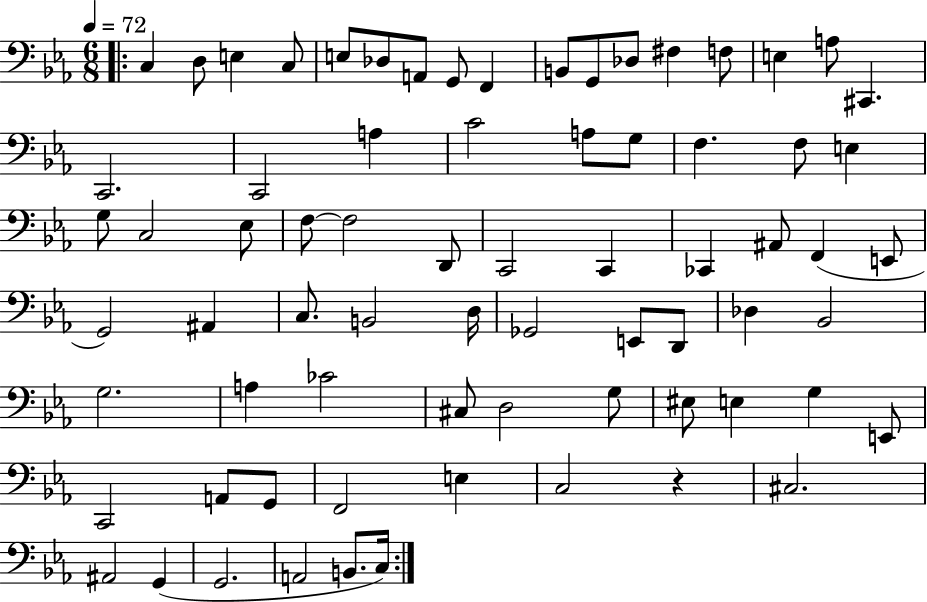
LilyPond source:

{
  \clef bass
  \numericTimeSignature
  \time 6/8
  \key ees \major
  \tempo 4 = 72
  \repeat volta 2 { \bar ".|:" c4 d8 e4 c8 | e8 des8 a,8 g,8 f,4 | b,8 g,8 des8 fis4 f8 | e4 a8 cis,4. | \break c,2. | c,2 a4 | c'2 a8 g8 | f4. f8 e4 | \break g8 c2 ees8 | f8~ f2 d,8 | c,2 c,4 | ces,4 ais,8 f,4( e,8 | \break g,2) ais,4 | c8. b,2 d16 | ges,2 e,8 d,8 | des4 bes,2 | \break g2. | a4 ces'2 | cis8 d2 g8 | eis8 e4 g4 e,8 | \break c,2 a,8 g,8 | f,2 e4 | c2 r4 | cis2. | \break ais,2 g,4( | g,2. | a,2 b,8. c16) | }
}